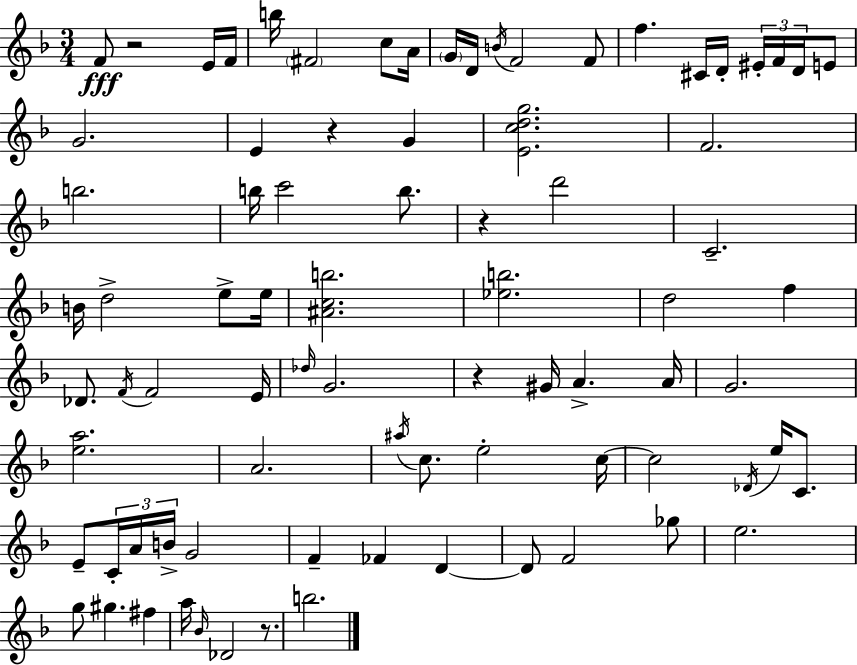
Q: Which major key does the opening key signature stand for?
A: F major